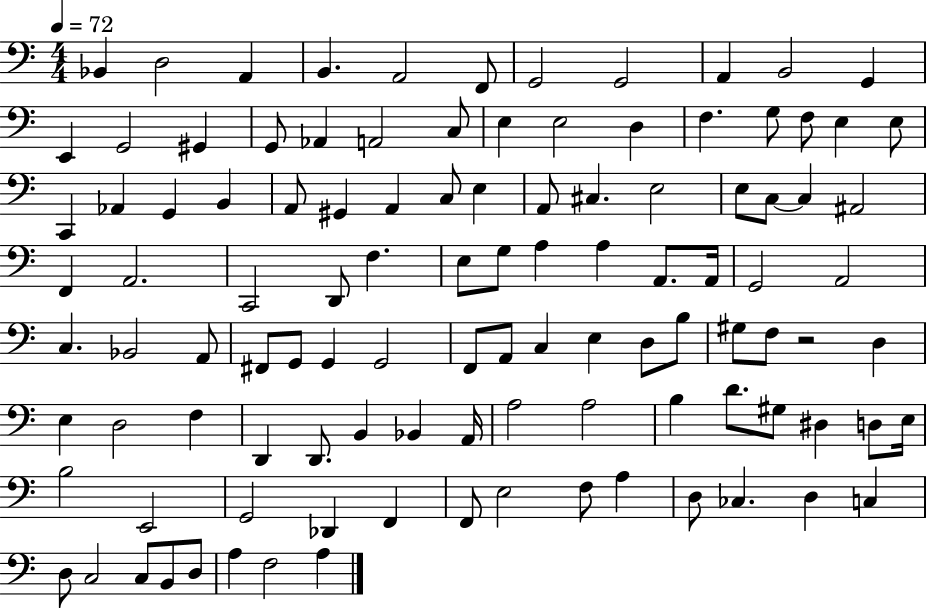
Bb2/q D3/h A2/q B2/q. A2/h F2/e G2/h G2/h A2/q B2/h G2/q E2/q G2/h G#2/q G2/e Ab2/q A2/h C3/e E3/q E3/h D3/q F3/q. G3/e F3/e E3/q E3/e C2/q Ab2/q G2/q B2/q A2/e G#2/q A2/q C3/e E3/q A2/e C#3/q. E3/h E3/e C3/e C3/q A#2/h F2/q A2/h. C2/h D2/e F3/q. E3/e G3/e A3/q A3/q A2/e. A2/s G2/h A2/h C3/q. Bb2/h A2/e F#2/e G2/e G2/q G2/h F2/e A2/e C3/q E3/q D3/e B3/e G#3/e F3/e R/h D3/q E3/q D3/h F3/q D2/q D2/e. B2/q Bb2/q A2/s A3/h A3/h B3/q D4/e. G#3/e D#3/q D3/e E3/s B3/h E2/h G2/h Db2/q F2/q F2/e E3/h F3/e A3/q D3/e Cb3/q. D3/q C3/q D3/e C3/h C3/e B2/e D3/e A3/q F3/h A3/q